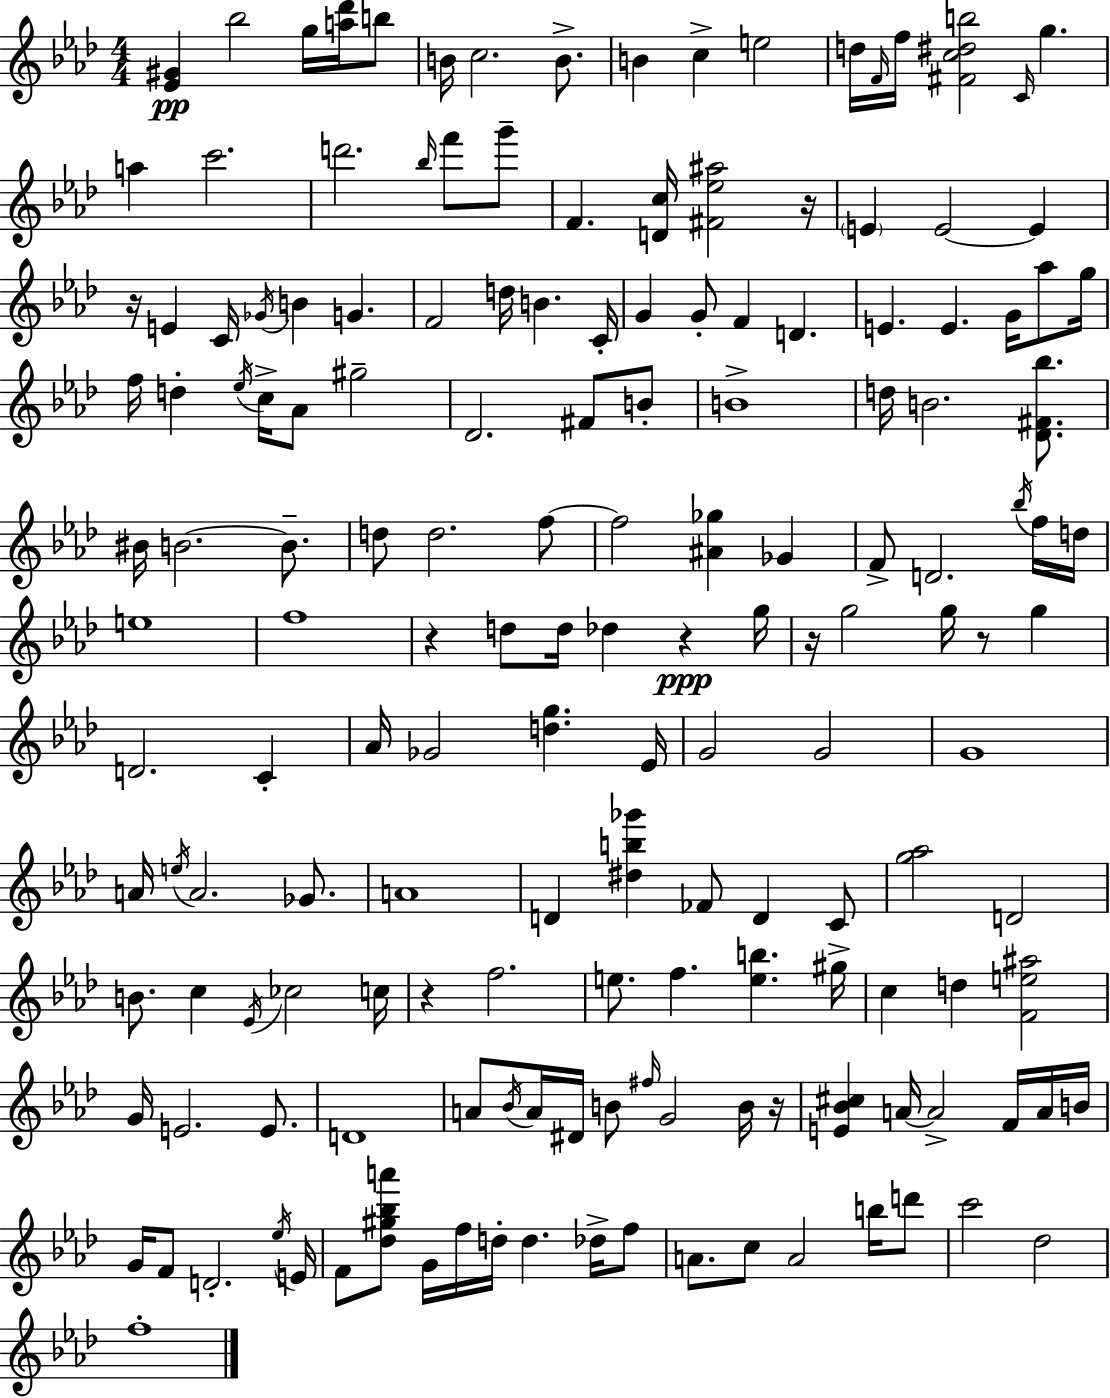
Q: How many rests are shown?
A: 8